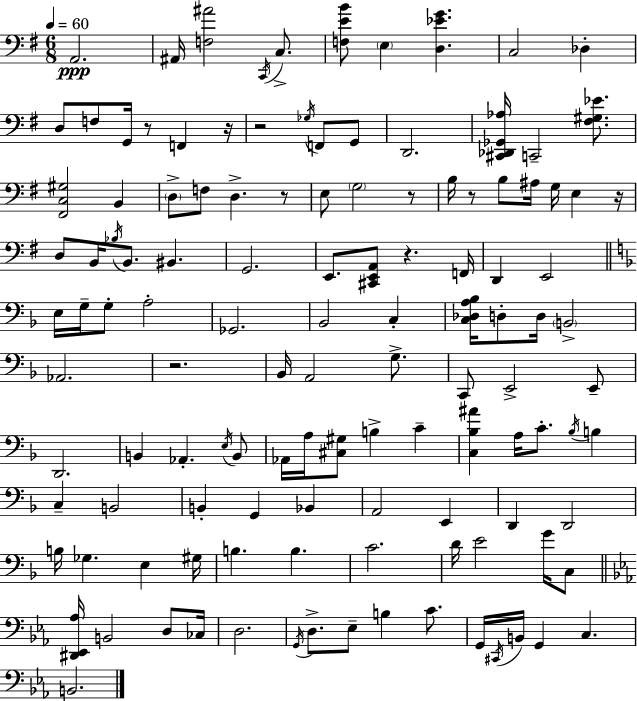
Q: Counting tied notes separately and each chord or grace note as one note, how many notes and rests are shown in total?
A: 122